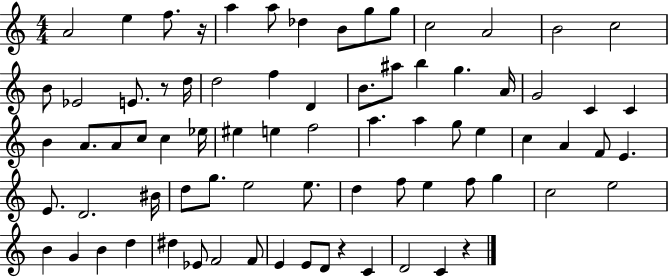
X:1
T:
M:4/4
L:1/8
K:C
A4 e2 f3/2 z/2 | a2 a _d2 B g g | c4 A4 | B4 c4 |
B _E4 =E3/2 z d/2 | d4 f2 D2 | B3/2 ^a b2 g3 =A/2 | G4 C2 C2 |
B2 A3/2 A c c2 _e/2 | ^e2 =e2 f4 | a3 a2 g e2 | c2 A2 F E3 |
E3/2 D6 ^B/2 | d g3/2 e4 e3/2 | d2 f e2 f g2 | c4 e4 |
B2 G2 B2 d2 | ^d2 _E F4 F | E2 E D z2 C2 | D4 C2 z2 |]